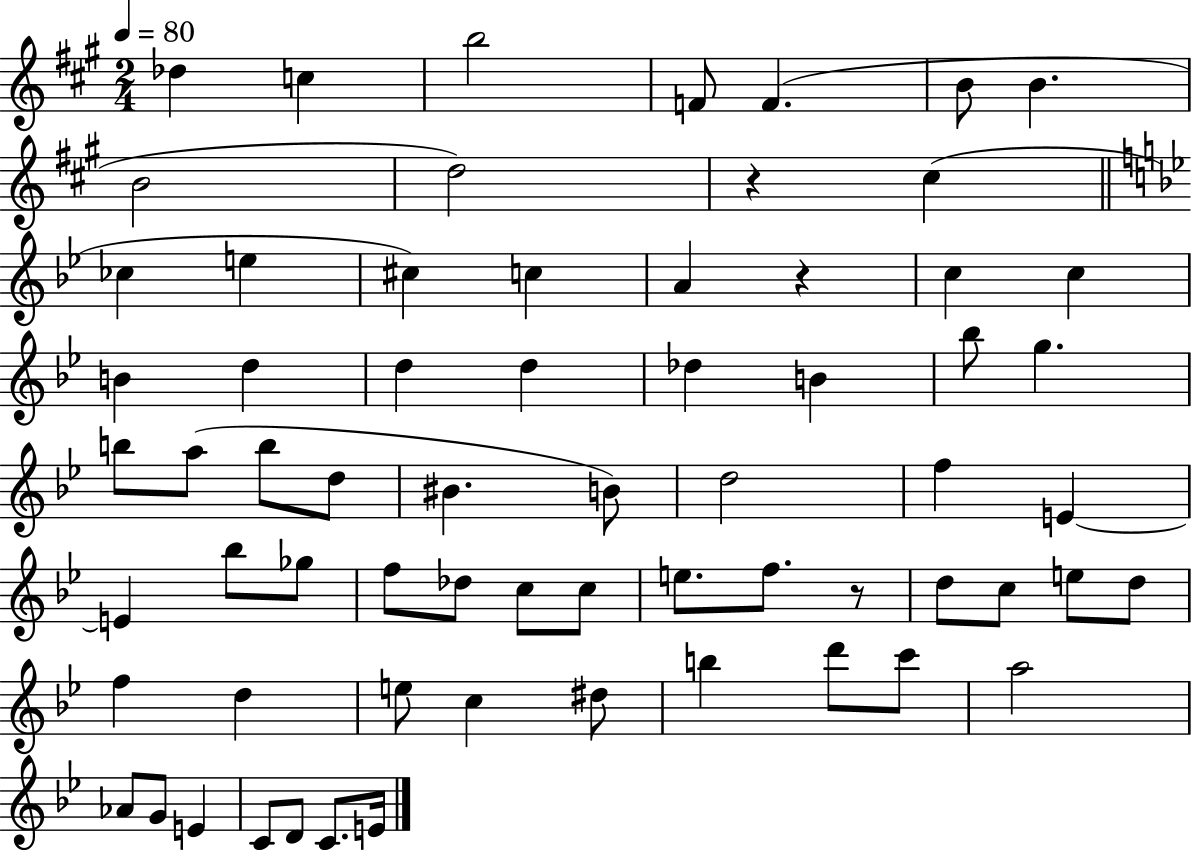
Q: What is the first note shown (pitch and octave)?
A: Db5